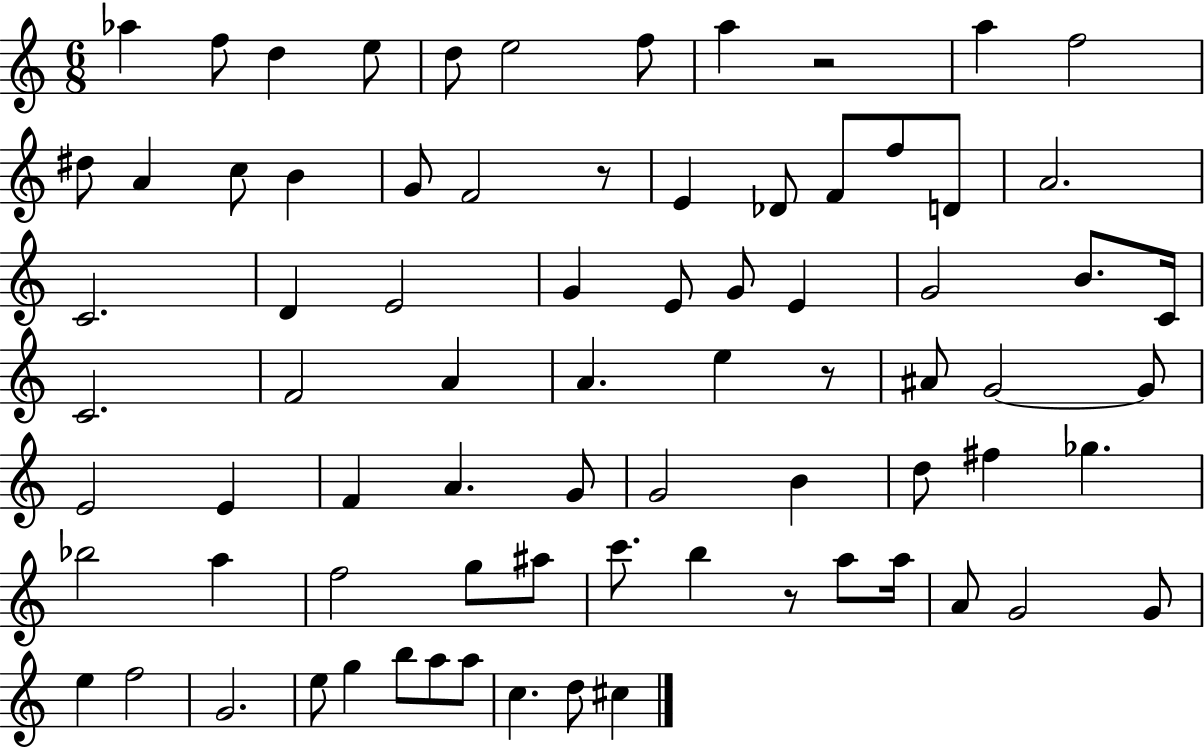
{
  \clef treble
  \numericTimeSignature
  \time 6/8
  \key c \major
  aes''4 f''8 d''4 e''8 | d''8 e''2 f''8 | a''4 r2 | a''4 f''2 | \break dis''8 a'4 c''8 b'4 | g'8 f'2 r8 | e'4 des'8 f'8 f''8 d'8 | a'2. | \break c'2. | d'4 e'2 | g'4 e'8 g'8 e'4 | g'2 b'8. c'16 | \break c'2. | f'2 a'4 | a'4. e''4 r8 | ais'8 g'2~ g'8 | \break e'2 e'4 | f'4 a'4. g'8 | g'2 b'4 | d''8 fis''4 ges''4. | \break bes''2 a''4 | f''2 g''8 ais''8 | c'''8. b''4 r8 a''8 a''16 | a'8 g'2 g'8 | \break e''4 f''2 | g'2. | e''8 g''4 b''8 a''8 a''8 | c''4. d''8 cis''4 | \break \bar "|."
}